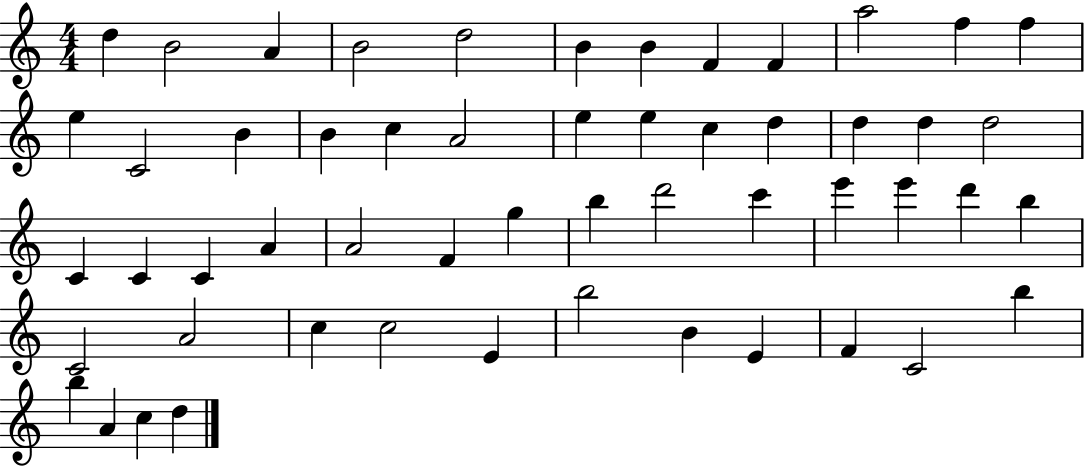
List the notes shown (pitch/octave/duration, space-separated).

D5/q B4/h A4/q B4/h D5/h B4/q B4/q F4/q F4/q A5/h F5/q F5/q E5/q C4/h B4/q B4/q C5/q A4/h E5/q E5/q C5/q D5/q D5/q D5/q D5/h C4/q C4/q C4/q A4/q A4/h F4/q G5/q B5/q D6/h C6/q E6/q E6/q D6/q B5/q C4/h A4/h C5/q C5/h E4/q B5/h B4/q E4/q F4/q C4/h B5/q B5/q A4/q C5/q D5/q